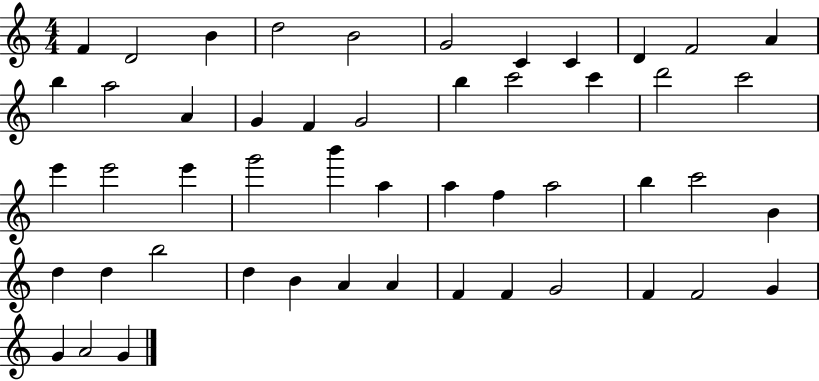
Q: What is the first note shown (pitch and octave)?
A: F4